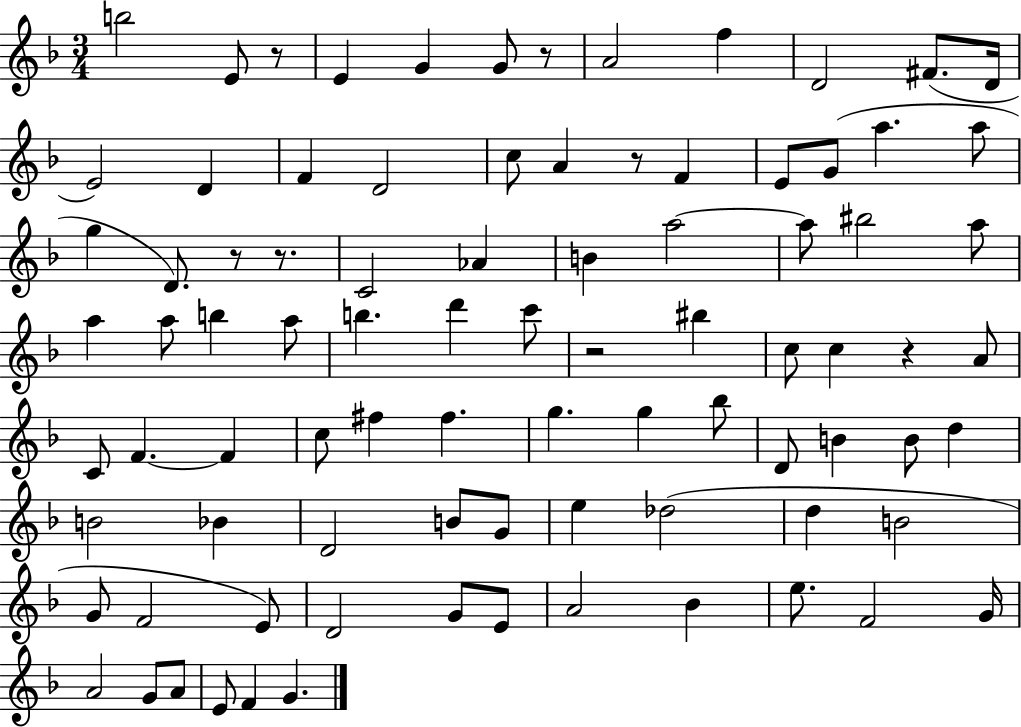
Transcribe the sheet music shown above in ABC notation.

X:1
T:
M:3/4
L:1/8
K:F
=b4 E z | E2 G2 G z | A4 f2 | D4 (^F3/2 D/2 |
E4) D2 | F2 D4 | c A2 z F2 | E (G a3 a |
g2 D3/2) z z3/2 | C4 _A2 | =B2 a4- | a ^b4 a |
a2 a =b2 a | =b3 d'2 c' | z4 ^b2 | c c2 z2 A |
C F3- F2 | c ^f2 ^f3 | g3 g2 b | D =B2 =B d2 |
=B4 _B2 | D4 =B G | e2 (_d4 | d2 =B4 |
G F4 E) | D4 G E | A4 B2 | e3/2 F4 G/2 |
A4 G A | E F2 G3 |]